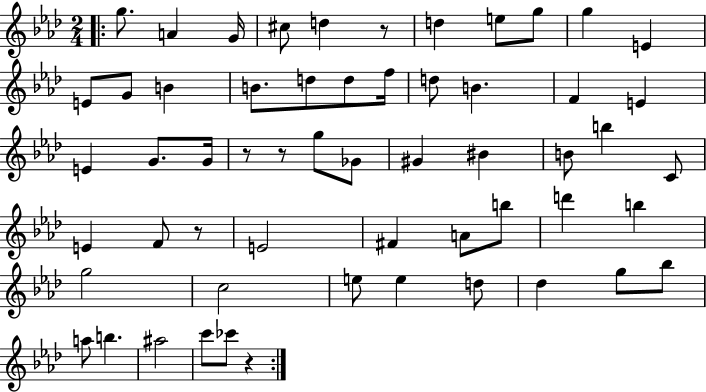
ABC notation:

X:1
T:
M:2/4
L:1/8
K:Ab
|: g3/2 =A2 G/2 | ^c =d2 z | =d2 =e g | g2 =E2 |
=E G =B2 | =B3/2 =d =d f/2 | =d =B3 | F2 =E2 |
=E2 G3/2 G/2 | z z g _G | ^G2 ^B2 | =B =b2 C |
=E2 F z | =E4 | ^F2 =A =b | =d'2 =b2 |
g4 | c4 | =e =e2 =d | d2 g b |
=a =b3 | ^a4 | c' _c' z2 :|